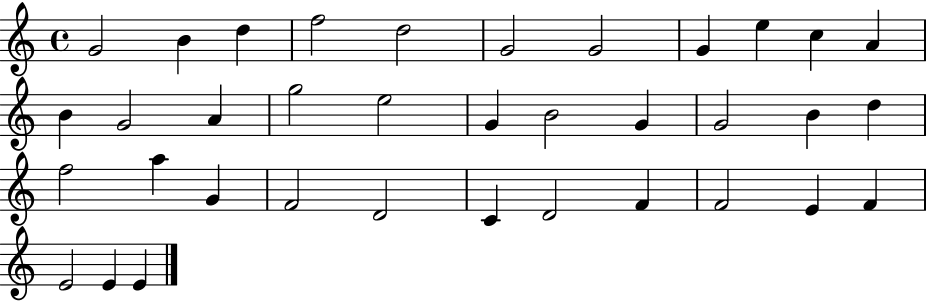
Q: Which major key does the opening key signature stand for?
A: C major